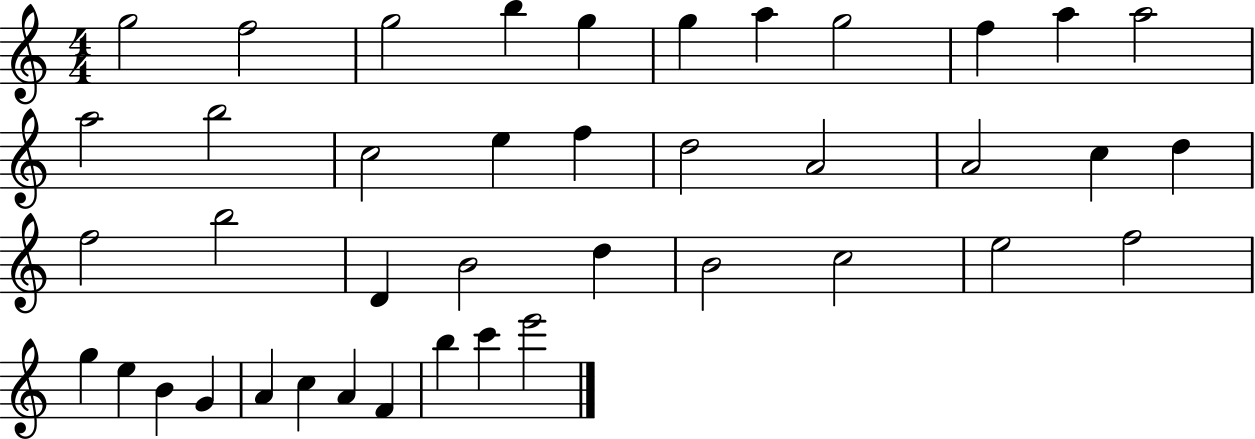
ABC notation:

X:1
T:
M:4/4
L:1/8
K:C
g4 f4 | g4 b2 g2 | g2 a2 g4 | f2 a2 a4 |
a4 b4 | c4 e2 f2 | d4 A4 | A4 c2 d2 |
f4 b4 | D2 B4 d2 | B4 c4 | e4 f4 |
g2 e2 B2 G2 | A2 c2 A2 F2 | b2 c'2 e'4 |]